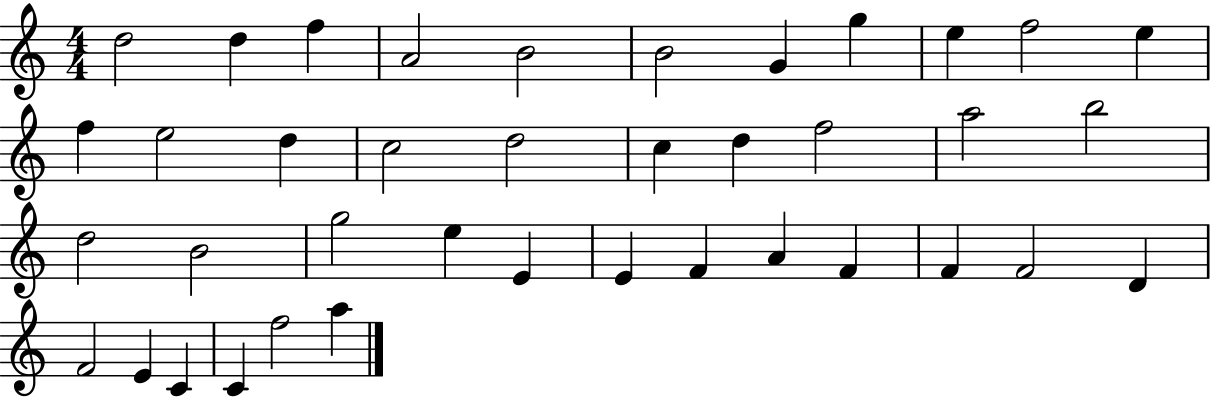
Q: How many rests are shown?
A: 0